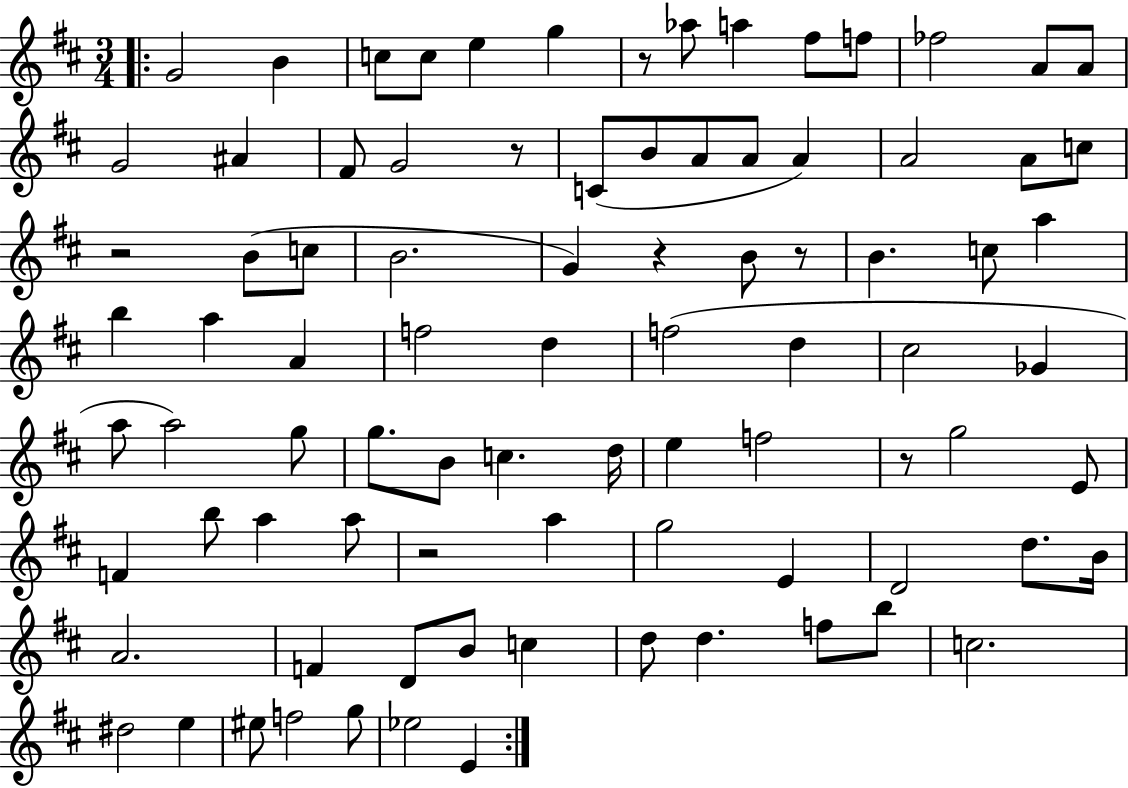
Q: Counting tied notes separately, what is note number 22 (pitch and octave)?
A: A4